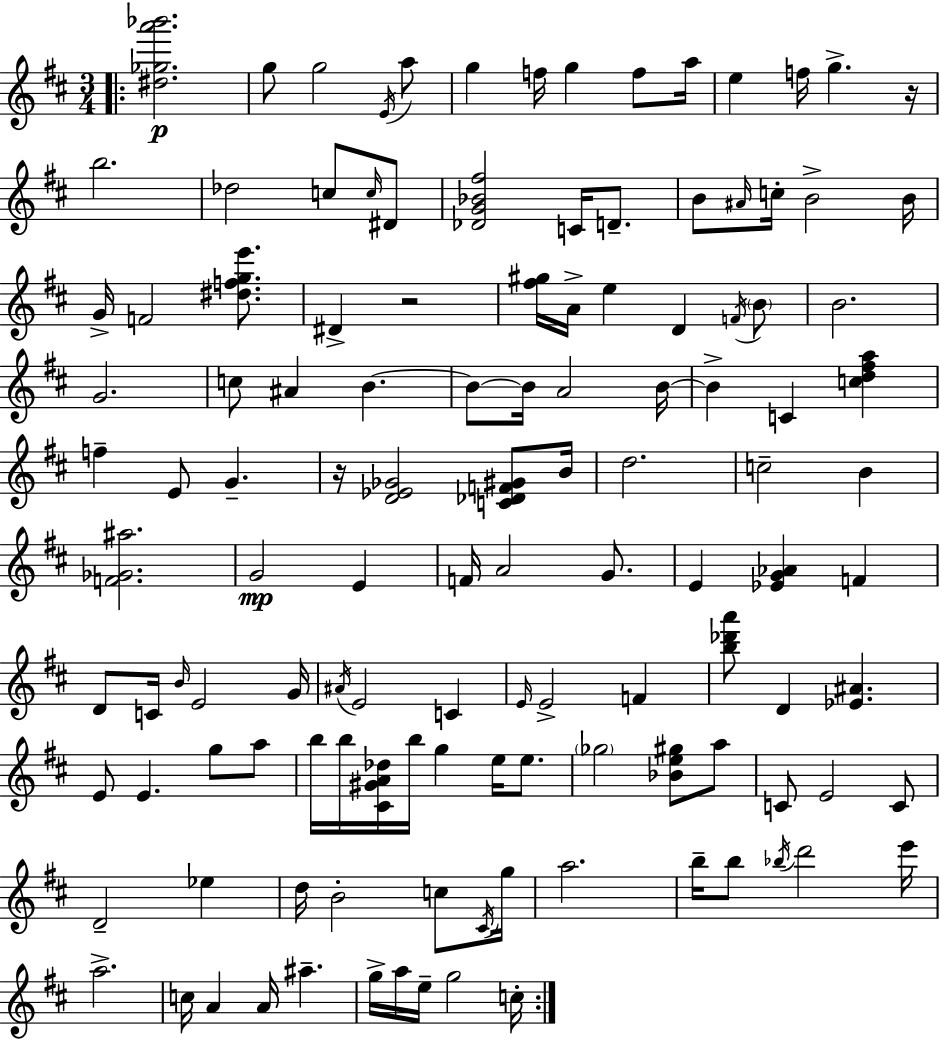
[D#5,Gb5,A6,Bb6]/h. G5/e G5/h {E4/s} A5/e G5/q F5/s G5/q F5/e A5/s E5/q F5/s G5/q. R/s B5/h. Db5/h C5/e {C5/s} D#4/e [Db4,G4,Bb4,F#5]/h C4/s D4/e. B4/e {A#4/s} C5/s B4/h B4/s G4/s F4/h [D#5,F5,G5,E6]/e. D#4/q R/h [F#5,G#5]/s A4/s E5/q D4/q {F4/s} B4/e B4/h. G4/h. C5/e A#4/q B4/q. B4/e B4/s A4/h B4/s B4/q C4/q [C5,D5,F#5,A5]/q F5/q E4/e G4/q. R/s [D4,Eb4,Gb4]/h [C4,Db4,F4,G#4]/e B4/s D5/h. C5/h B4/q [F4,Gb4,A#5]/h. G4/h E4/q F4/s A4/h G4/e. E4/q [Eb4,G4,Ab4]/q F4/q D4/e C4/s {B4/s} E4/h G4/s {A#4/s} E4/h C4/q {E4/s} E4/h F4/q [B5,Db6,A6]/e D4/q [Eb4,A#4]/q. E4/e E4/q. G5/e A5/e B5/s B5/s [C#4,G#4,A4,Db5]/s B5/s G5/q E5/s E5/e. Gb5/h [Bb4,E5,G#5]/e A5/e C4/e E4/h C4/e D4/h Eb5/q D5/s B4/h C5/e {C#4/s} G5/s A5/h. B5/s B5/e {Bb5/s} D6/h E6/s A5/h. C5/s A4/q A4/s A#5/q. G5/s A5/s E5/s G5/h C5/s